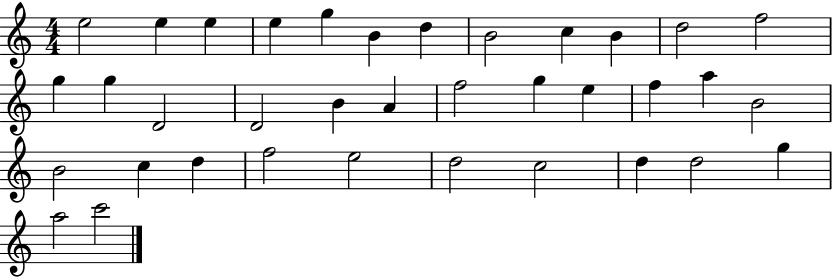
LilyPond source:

{
  \clef treble
  \numericTimeSignature
  \time 4/4
  \key c \major
  e''2 e''4 e''4 | e''4 g''4 b'4 d''4 | b'2 c''4 b'4 | d''2 f''2 | \break g''4 g''4 d'2 | d'2 b'4 a'4 | f''2 g''4 e''4 | f''4 a''4 b'2 | \break b'2 c''4 d''4 | f''2 e''2 | d''2 c''2 | d''4 d''2 g''4 | \break a''2 c'''2 | \bar "|."
}